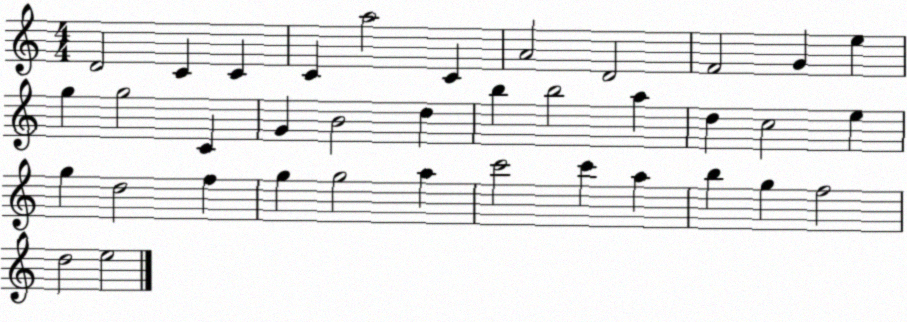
X:1
T:
M:4/4
L:1/8
K:C
D4 C2 C2 | C2 a4 C2 | A4 D4 | F4 G2 e2 |
g2 g4 C2 | G2 B4 d2 | b2 b4 a2 | d2 c4 e2 |
g2 d4 f2 | g2 g4 a2 | c'4 c'2 a2 | b2 g2 f4 |
d4 e4 |]